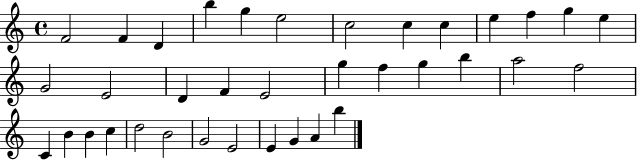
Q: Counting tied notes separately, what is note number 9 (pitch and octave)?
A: C5